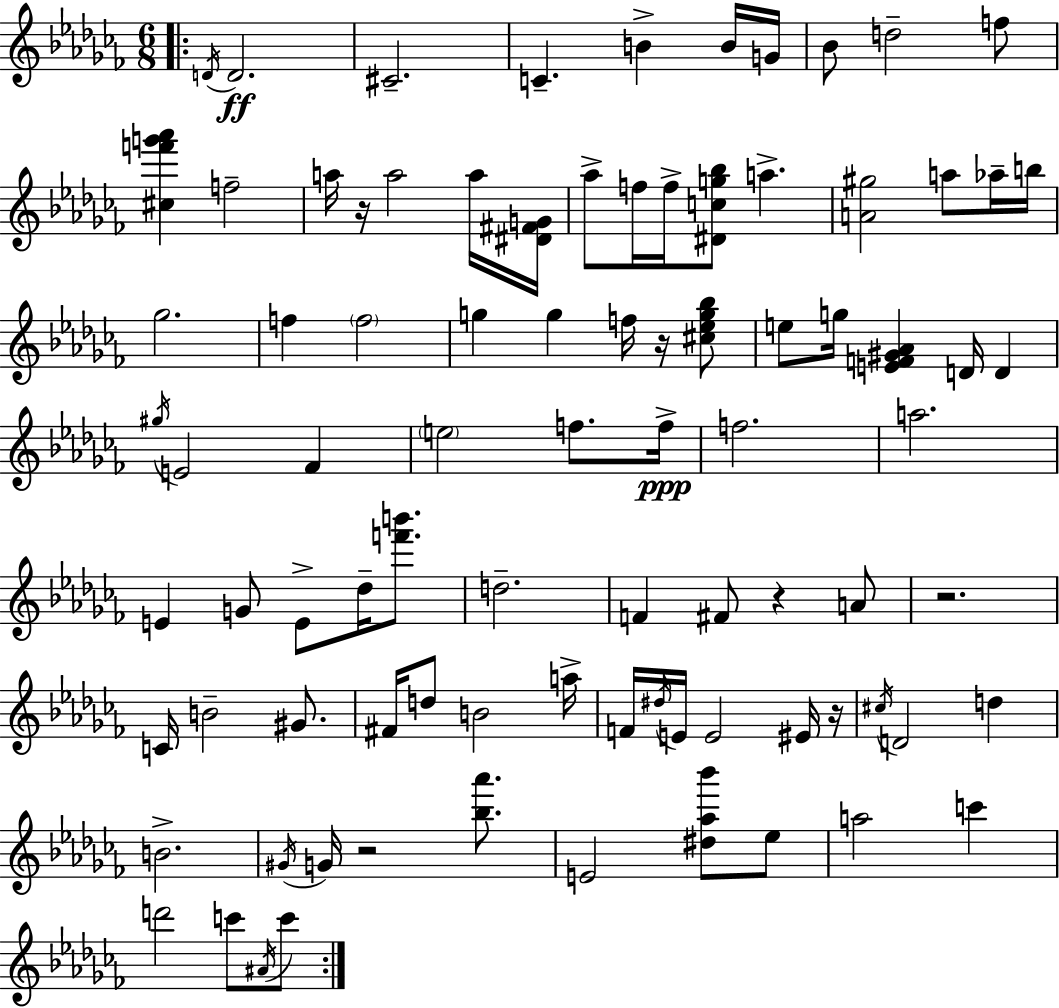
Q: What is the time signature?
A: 6/8